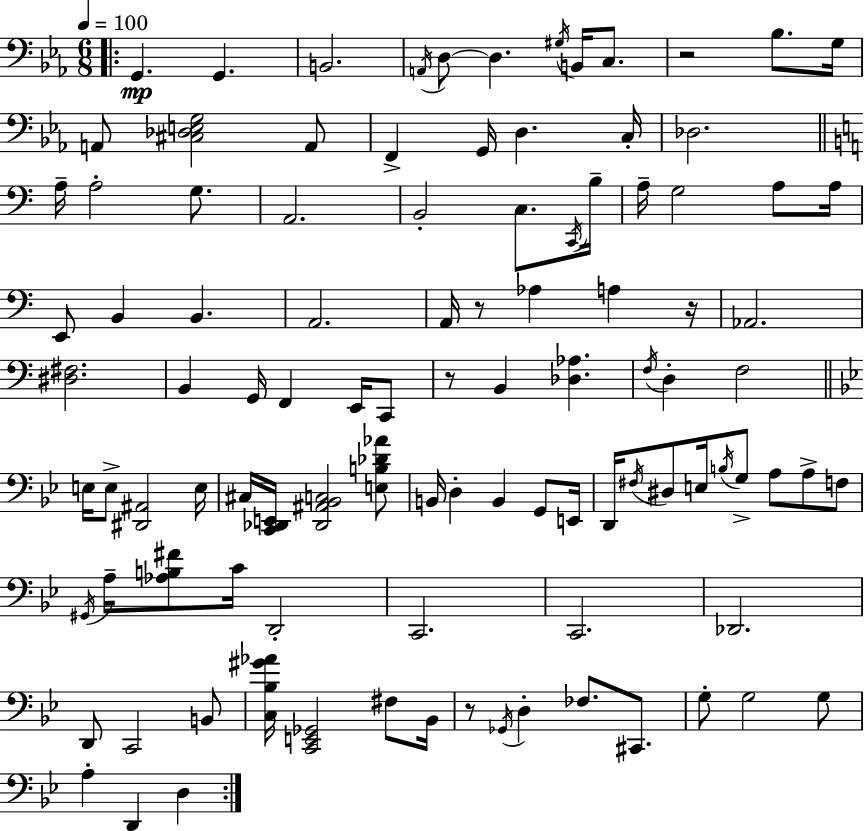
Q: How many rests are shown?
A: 5